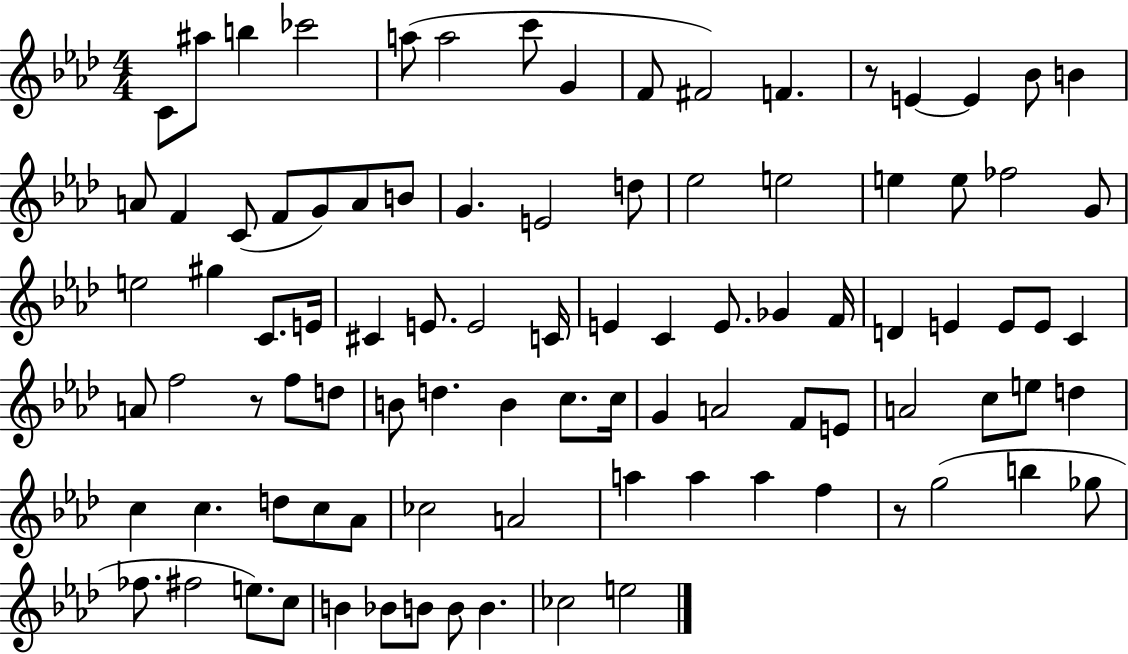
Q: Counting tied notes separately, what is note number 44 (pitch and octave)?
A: F4